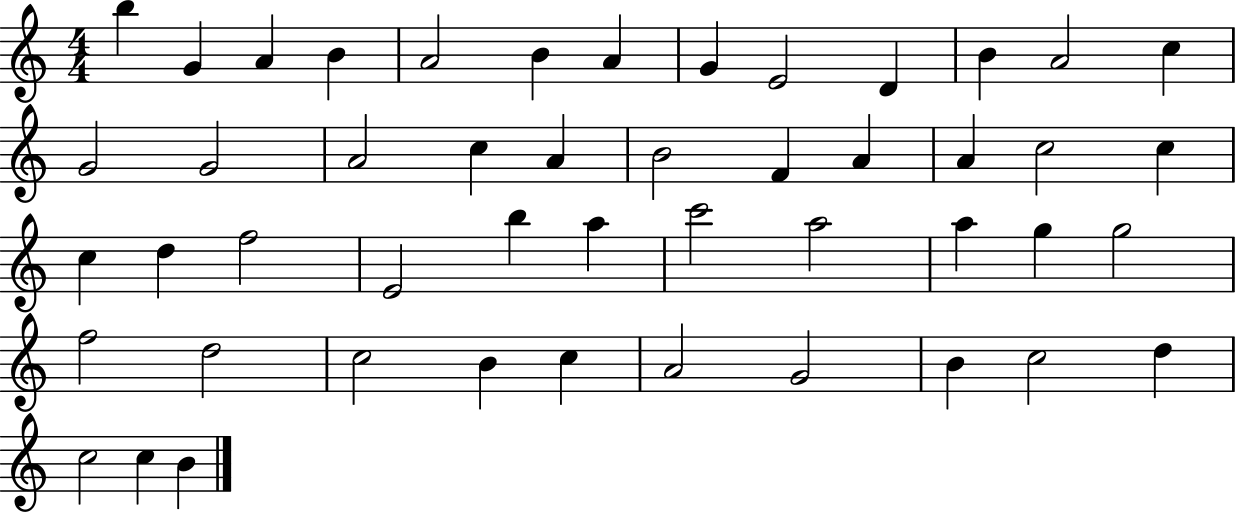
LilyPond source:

{
  \clef treble
  \numericTimeSignature
  \time 4/4
  \key c \major
  b''4 g'4 a'4 b'4 | a'2 b'4 a'4 | g'4 e'2 d'4 | b'4 a'2 c''4 | \break g'2 g'2 | a'2 c''4 a'4 | b'2 f'4 a'4 | a'4 c''2 c''4 | \break c''4 d''4 f''2 | e'2 b''4 a''4 | c'''2 a''2 | a''4 g''4 g''2 | \break f''2 d''2 | c''2 b'4 c''4 | a'2 g'2 | b'4 c''2 d''4 | \break c''2 c''4 b'4 | \bar "|."
}